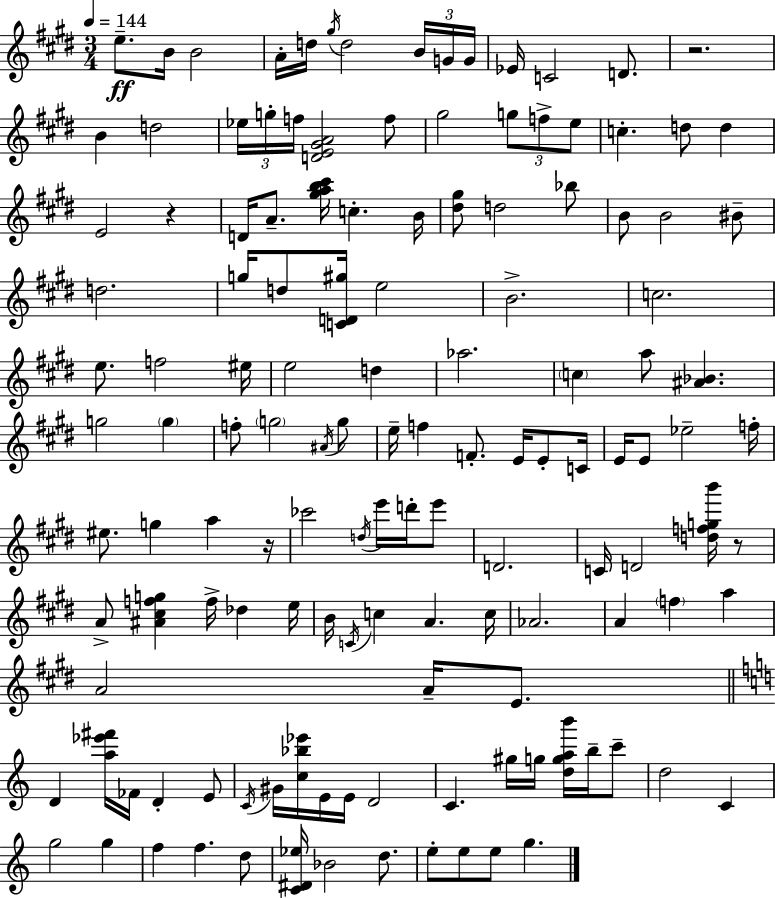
E5/e. B4/s B4/h A4/s D5/s {G#5/s} D5/h 3(B4/s G4/s G4/s) Eb4/s C4/h D4/e. R/h. B4/q D5/h 3(Eb5/s G5/s F5/s) [D4,E4,G#4,A4]/h F5/e G#5/h 3(G5/e F5/e E5/e) C5/q. D5/e D5/q E4/h R/q D4/s A4/e. [G#5,A5,B5,C#6]/s C5/q. B4/s [D#5,G#5]/e D5/h Bb5/e B4/e B4/h B#4/e D5/h. G5/s D5/e [C4,D4,G#5]/s E5/h B4/h. C5/h. E5/e. F5/h E#5/s E5/h D5/q Ab5/h. C5/q A5/e [A#4,Bb4]/q. G5/h G5/q F5/e G5/h {A#4/s} G5/e E5/s F5/q F4/e. E4/s E4/e C4/s E4/s E4/e Eb5/h F5/s E#5/e. G5/q A5/q R/s Cb6/h {D5/s} E6/s D6/s E6/e D4/h. C4/s D4/h [D5,F5,G5,B6]/s R/e A4/e [A#4,C#5,F5,G5]/q F5/s Db5/q E5/s B4/s {C4/s} C5/q A4/q. C5/s Ab4/h. A4/q F5/q A5/q A4/h A4/s E4/e. D4/q [A5,Eb6,F#6]/s Fb4/s D4/q E4/e {C4/s} G#4/s [C5,Bb5,Eb6]/s E4/s E4/s D4/h C4/q. G#5/s G5/s [D5,G5,A5,B6]/s B5/s C6/e D5/h C4/q G5/h G5/q F5/q F5/q. D5/e [C4,D#4,Eb5]/s Bb4/h D5/e. E5/e E5/e E5/e G5/q.